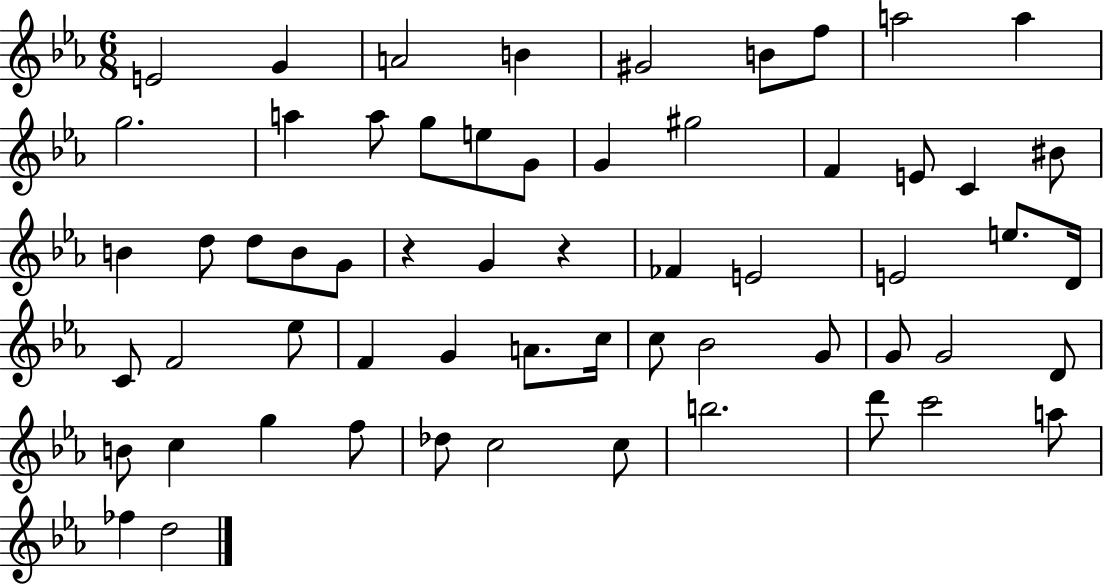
E4/h G4/q A4/h B4/q G#4/h B4/e F5/e A5/h A5/q G5/h. A5/q A5/e G5/e E5/e G4/e G4/q G#5/h F4/q E4/e C4/q B#4/e B4/q D5/e D5/e B4/e G4/e R/q G4/q R/q Fb4/q E4/h E4/h E5/e. D4/s C4/e F4/h Eb5/e F4/q G4/q A4/e. C5/s C5/e Bb4/h G4/e G4/e G4/h D4/e B4/e C5/q G5/q F5/e Db5/e C5/h C5/e B5/h. D6/e C6/h A5/e Fb5/q D5/h